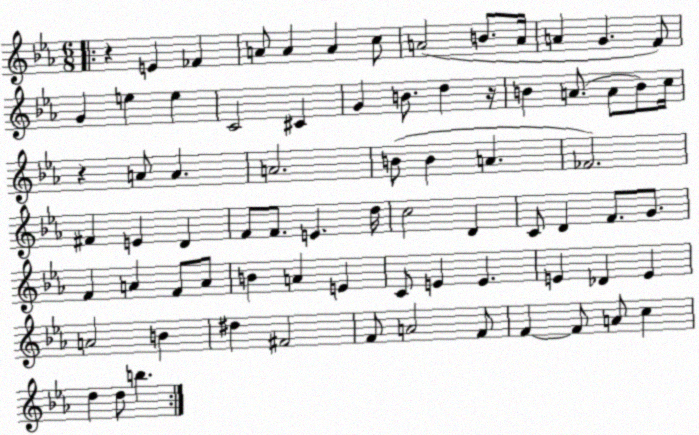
X:1
T:
M:6/8
L:1/8
K:Eb
|: z2 =E2 _F2 | =A =A2 =A2 c | (=A4 =B3/2 =A/2 | =A2 G3 F) |
G2 =e2 =e2 | C4 ^C2 | G2 =B3/2 d2 z/2 | =B2 (=A3/2 =A =B) c/2 |
z2 =A =A3 | =A6 | (=B =B2 =A3 | _F6) |
^F2 =E2 D2 | F F3/2 =E3 d/2 | c4 D2 | C D2 F3/2 G3/2 |
F2 =A2 F =A | =B2 =A2 =E2 | C =E2 =E3 | =E2 _D2 =E2 |
=A4 =B2 | ^d2 ^F4 | F =A4 F | F2- F =A c2 |
d2 d =b3 :|